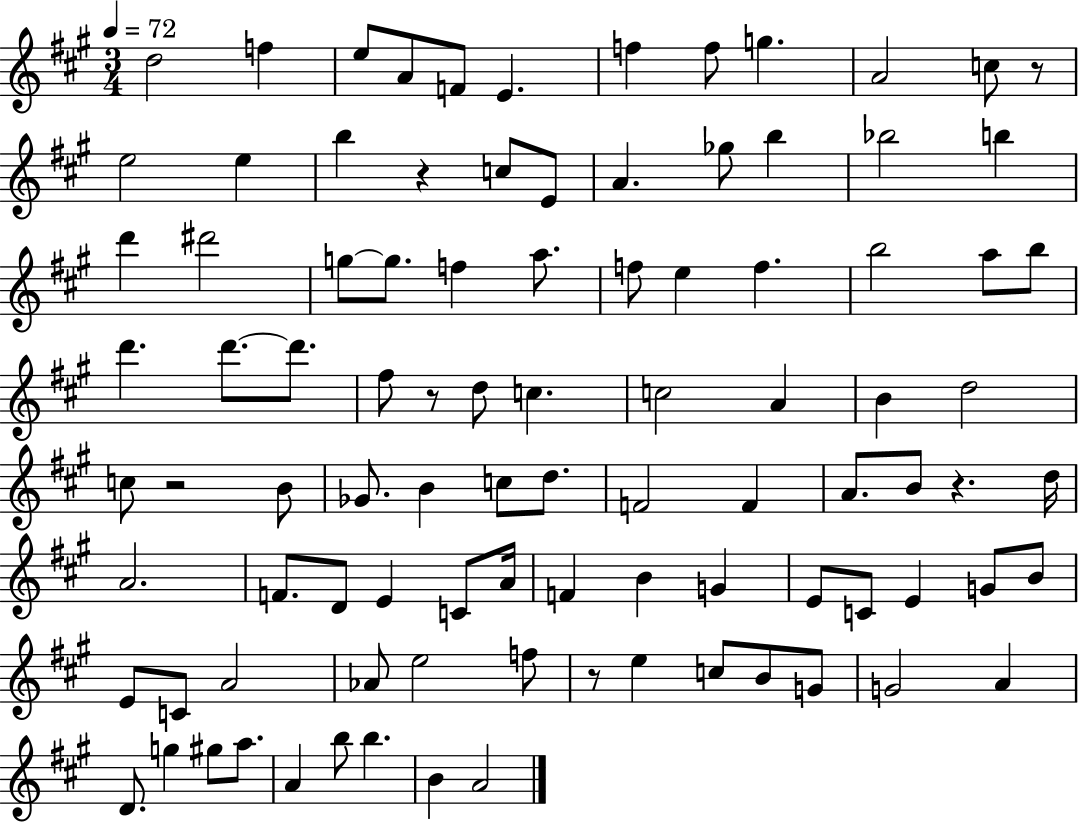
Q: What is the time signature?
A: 3/4